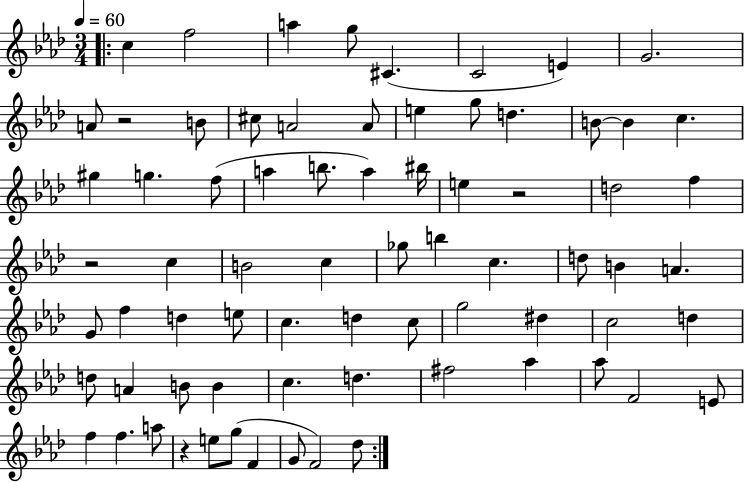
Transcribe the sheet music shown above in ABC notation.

X:1
T:
M:3/4
L:1/8
Q:1/4=60
K:Ab
|: c2 f4 | =a2 g (^C3 | C4 =E2) | G6 |
=A z4 =B | ^c =A4 =A | =e2 g =d3 | =B- =B2 c3 |
^g2 =g3 (f | =a2 =b3/2 =a2) ^b/2 | =e2 z4 | =d4 f2 |
z4 c2 | =B4 c2 | _g =b2 c3 | =d =B2 =A3 |
G f2 =d2 =e | c3 =d2 c | g4 ^d2 | c4 =d2 |
=d =A2 =B =B2 | c3 =d3 | ^f4 a2 | a F4 =E |
f2 f3 =a | z2 =e (g F2 | G F4) d :|